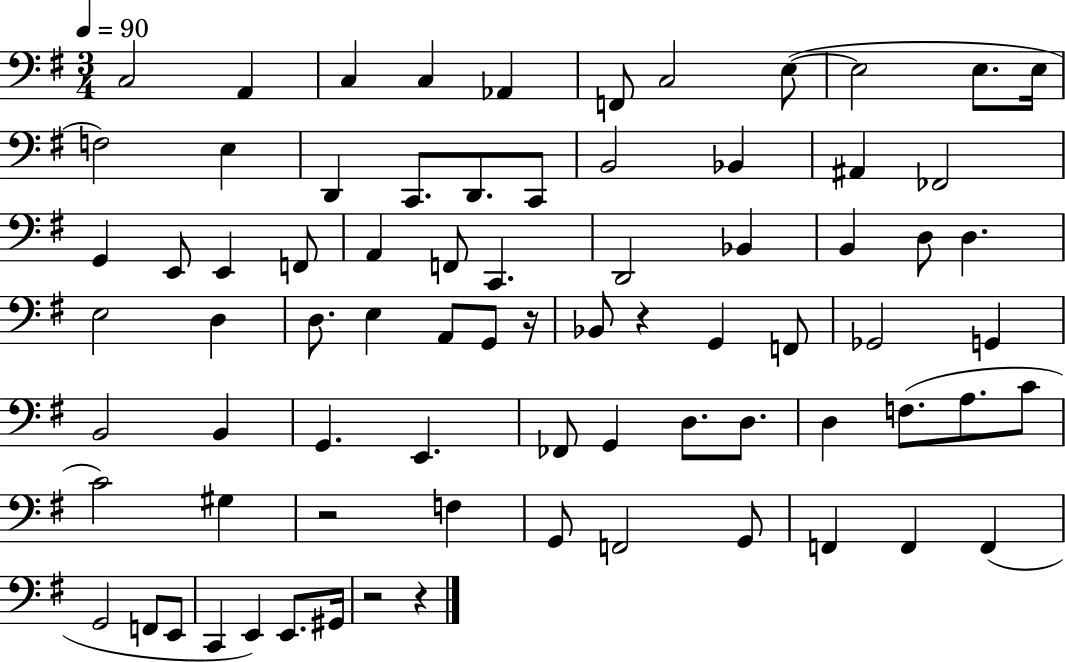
X:1
T:
M:3/4
L:1/8
Q:1/4=90
K:G clef=bass
C,4 A,,2 | C,2 C,2 _A,,2 | =F,, C,4 (E,- | E,4 E,3/2 E,/2 |
=F,4) E,2 | D,,2 C,,3/2 D,,3/2 C,, | B,,4 _B,,2 | ^A,,2 _F,,4 |
G,,2 E,, E,,2 =F,, | A,,2 =F,, C,,3 | D,,4 _B,,2 | B,,2 D, D,3 |
E,4 D,2 | D,3/2 E,2 A,, G,, z/2 | _B,, z2 G,,2 =F,, | _G,,4 =G,,2 |
B,,4 B,,2 | G,,3 E,,3 | _F,, G,,2 D,3/2 D,3/2 | D,2 (=F,3/2 A,3/2 C |
C4) ^G,2 | z4 =F,2 | G,, =F,,4 G,, | =F,,2 =F,,2 (=F,,2 |
G,,4 =F,, E,, | C,,2 E,,2) E,,3/2 ^G,,/2 | z4 z2 |]